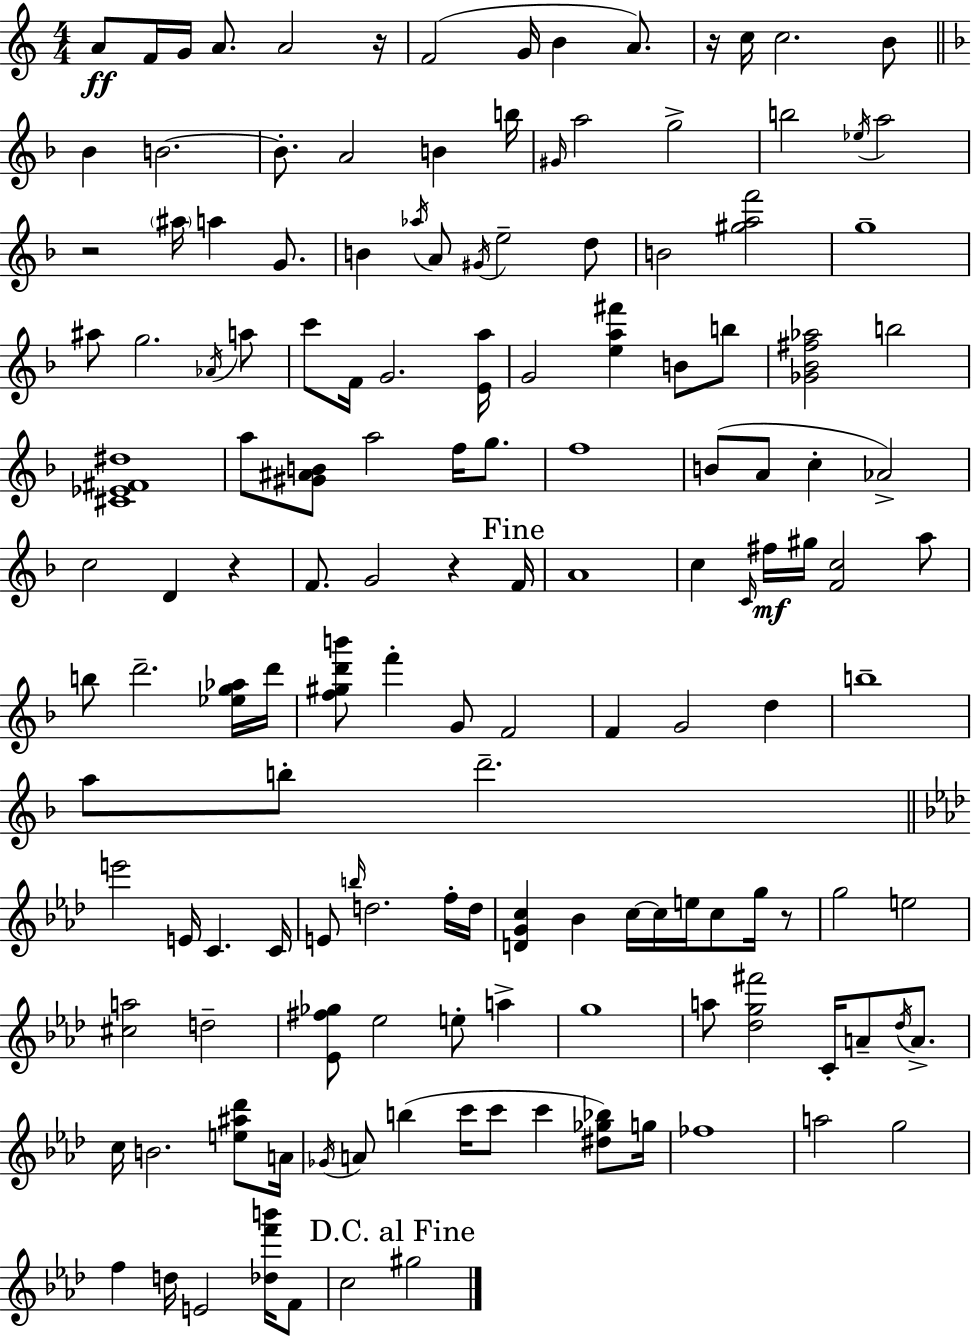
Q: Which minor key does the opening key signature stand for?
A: A minor